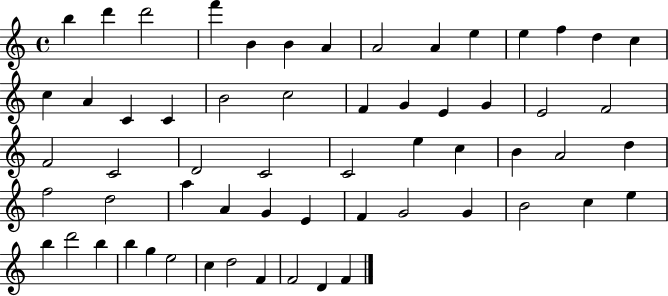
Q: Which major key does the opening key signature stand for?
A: C major